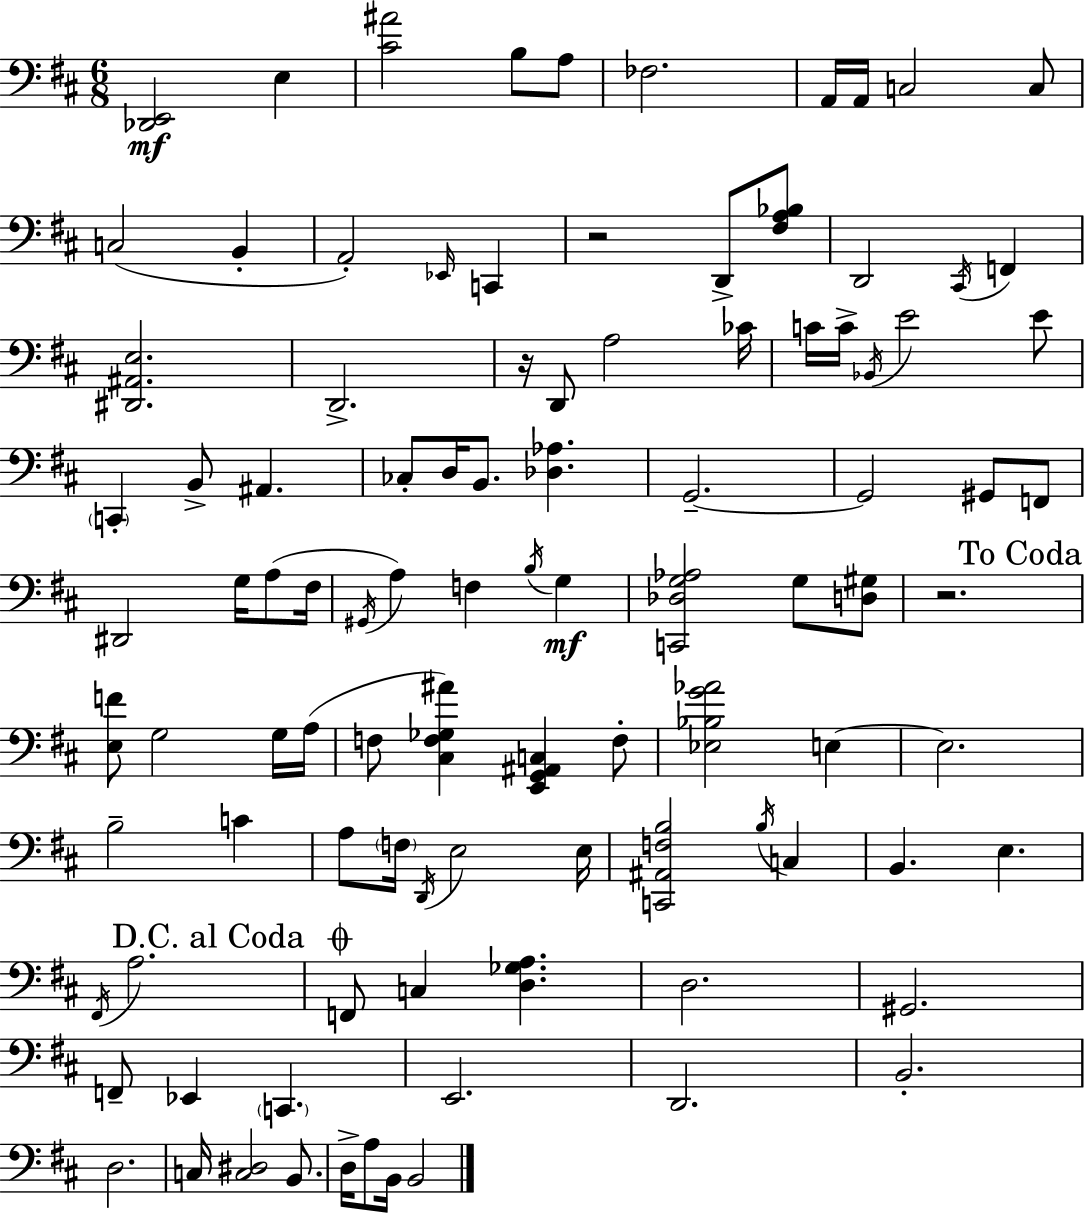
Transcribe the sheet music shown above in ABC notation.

X:1
T:
M:6/8
L:1/8
K:D clef=bass
!mf![_D,,E,,]4 E,2 | [C^A]4 B, =A, | _F,6 | A,,/2 A,,/2 =C,4 =C, |
(=C,4 .B,,2 | .A,,4) {_E,,/2} =C,,2 | z4 !accent!D,, [F,A,_B,] | D,,4 {/C,,/2} =F,,2 |
[^D,,^A,,E,]6 | !accent!D,,6 | z/2 D,, A,4 _C/2 | =C/2 !accent!=C/2 {/_B,,/2} E4 E |
.=C,,2 !accent!B,, ^A,,3 | ._C, D,/2 B,,3/2 [_D,_A,]3 | !tenuto!G,,6- | G,,4 ^G,, =F,, |
^D,,4 G,/2 (A, F,/2 | {/^G,,/2} A,2) =F,2 {/B,/2} !mf!=G,2 | [=C,,_D,G,_A,]4 G, [=D,^G,] | z6 "^To Coda"|
[E,=F] G,4 G,/2 (A,/2 | =F, [C,=F,_G,^A]2) [E,,=G,,^A,,=C,]2 .=F, | [_E,_B,G_A]4 =E,2- | E,6 |
!tenuto!B,4 =C2 | A, =F,/2 {/D,,/2} E,4 E,/2 | [=C,,^A,,=F,B,]4 {/B,/2} =C,2 | B,,3 E,3 |
{/F,,/2} A,6 "^D.C. al Coda"| !coda!=F,, =C,2 [D,_G,A,]3 | D,6 | ^G,,6 |
!tenuto!=F,, _E,,2 =C,,3 | E,,6 | D,,6 | .B,,6 |
D,6 | =C,/2 [=C,^D,]4 B,,3/2 | !accent!D,/2 A, B,,/2 B,,4 |]